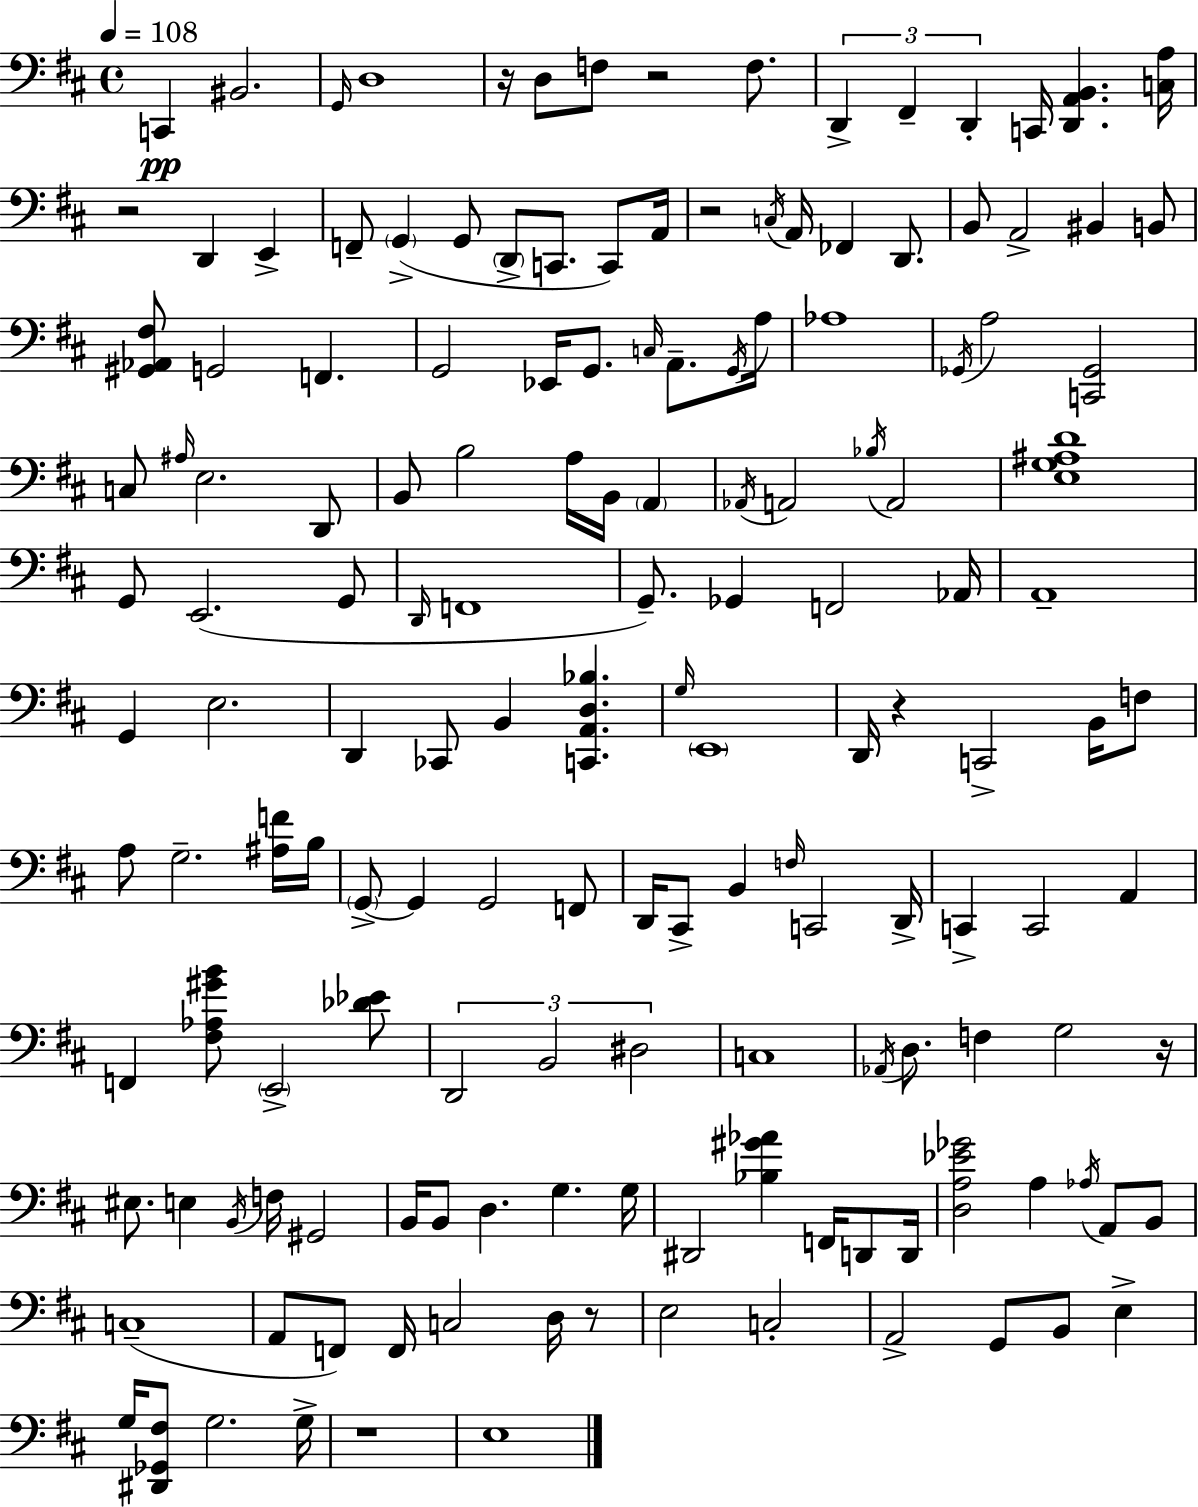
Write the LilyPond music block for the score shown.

{
  \clef bass
  \time 4/4
  \defaultTimeSignature
  \key d \major
  \tempo 4 = 108
  c,4\pp bis,2. | \grace { g,16 } d1 | r16 d8 f8 r2 f8. | \tuplet 3/2 { d,4-> fis,4-- d,4-. } c,16 <d, a, b,>4. <c a>16 | \break r2 d,4 e,4-> | f,8-- \parenthesize g,4->( g,8 \parenthesize d,8-> c,8. c,8) a,16 | r2 \acciaccatura { c16 } a,16 fes,4 d,8. | b,8 a,2-> bis,4 b,8 | \break <gis, aes, fis>8 g,2 f,4. | g,2 ees,16 g,8. \grace { c16 } a,8.-- \acciaccatura { g,16 } a16 | aes1 | \acciaccatura { ges,16 } a2 <c, ges,>2 | \break c8 \grace { ais16 } e2. d,8 | b,8 b2 a16 b,16 \parenthesize a,4 | \acciaccatura { aes,16 } a,2 \acciaccatura { bes16 } a,2 | <e g ais d'>1 | \break g,8 e,2.( g,8 | \grace { d,16 } f,1 | g,8.--) ges,4 f,2 aes,16 | a,1-- | \break g,4 e2. | d,4 ces,8 b,4 <c, a, d bes>4. | \grace { g16 } \parenthesize e,1 | d,16 r4 c,2-> b,16 f8 | \break a8 g2.-- <ais f'>16 b16 | \parenthesize g,8->~ g,4 g,2 f,8 | d,16 cis,8-> b,4 \grace { f16 } c,2 d,16-> | c,4-> c,2 a,4 | \break f,4 <fis aes gis' b'>8 \parenthesize e,2-> <des' ees'>8 | \tuplet 3/2 { d,2 b,2 dis2 } | c1 | \acciaccatura { aes,16 } d8. f4 g2 r16 | \break eis8. e4 \acciaccatura { b,16 } f16 gis,2 | b,16 b,8 d4. g4. g16 | dis,2 <bes gis' aes'>4 f,16 d,8 d,16 | <d a ees' ges'>2 a4 \acciaccatura { aes16 } a,8 b,8 | \break c1--( | a,8 f,8) f,16 c2 d16 r8 | e2 c2-. | a,2-> g,8 b,8 e4-> | \break g16 <dis, ges, fis>8 g2. g16-> | r1 | e1 | \bar "|."
}